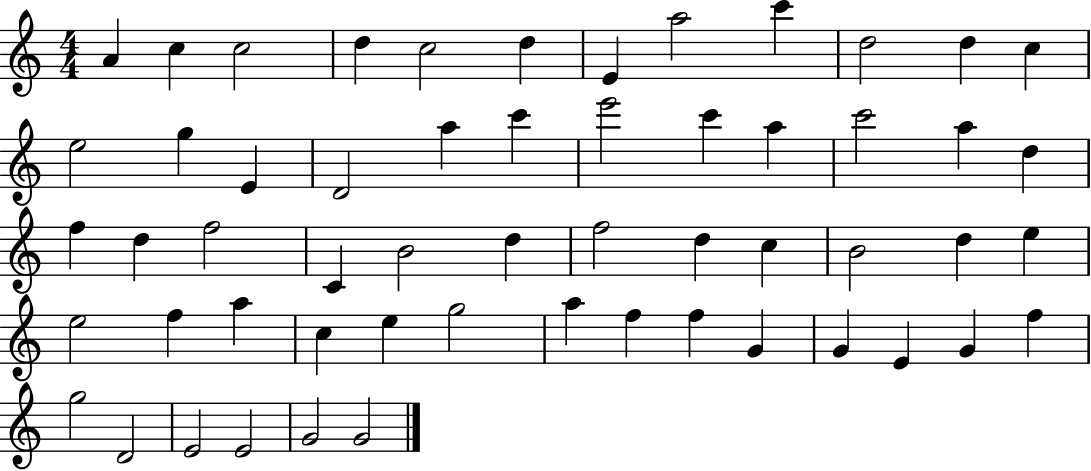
A4/q C5/q C5/h D5/q C5/h D5/q E4/q A5/h C6/q D5/h D5/q C5/q E5/h G5/q E4/q D4/h A5/q C6/q E6/h C6/q A5/q C6/h A5/q D5/q F5/q D5/q F5/h C4/q B4/h D5/q F5/h D5/q C5/q B4/h D5/q E5/q E5/h F5/q A5/q C5/q E5/q G5/h A5/q F5/q F5/q G4/q G4/q E4/q G4/q F5/q G5/h D4/h E4/h E4/h G4/h G4/h